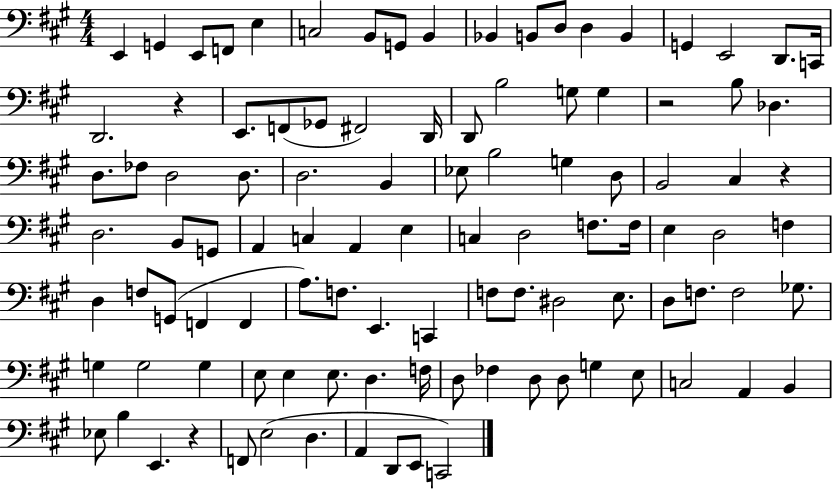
{
  \clef bass
  \numericTimeSignature
  \time 4/4
  \key a \major
  e,4 g,4 e,8 f,8 e4 | c2 b,8 g,8 b,4 | bes,4 b,8 d8 d4 b,4 | g,4 e,2 d,8. c,16 | \break d,2. r4 | e,8. f,8( ges,8 fis,2) d,16 | d,8 b2 g8 g4 | r2 b8 des4. | \break d8. fes8 d2 d8. | d2. b,4 | ees8 b2 g4 d8 | b,2 cis4 r4 | \break d2. b,8 g,8 | a,4 c4 a,4 e4 | c4 d2 f8. f16 | e4 d2 f4 | \break d4 f8 g,8( f,4 f,4 | a8.) f8. e,4. c,4 | f8 f8. dis2 e8. | d8 f8. f2 ges8. | \break g4 g2 g4 | e8 e4 e8. d4. f16 | d8 fes4 d8 d8 g4 e8 | c2 a,4 b,4 | \break ees8 b4 e,4. r4 | f,8 e2( d4. | a,4 d,8 e,8 c,2) | \bar "|."
}